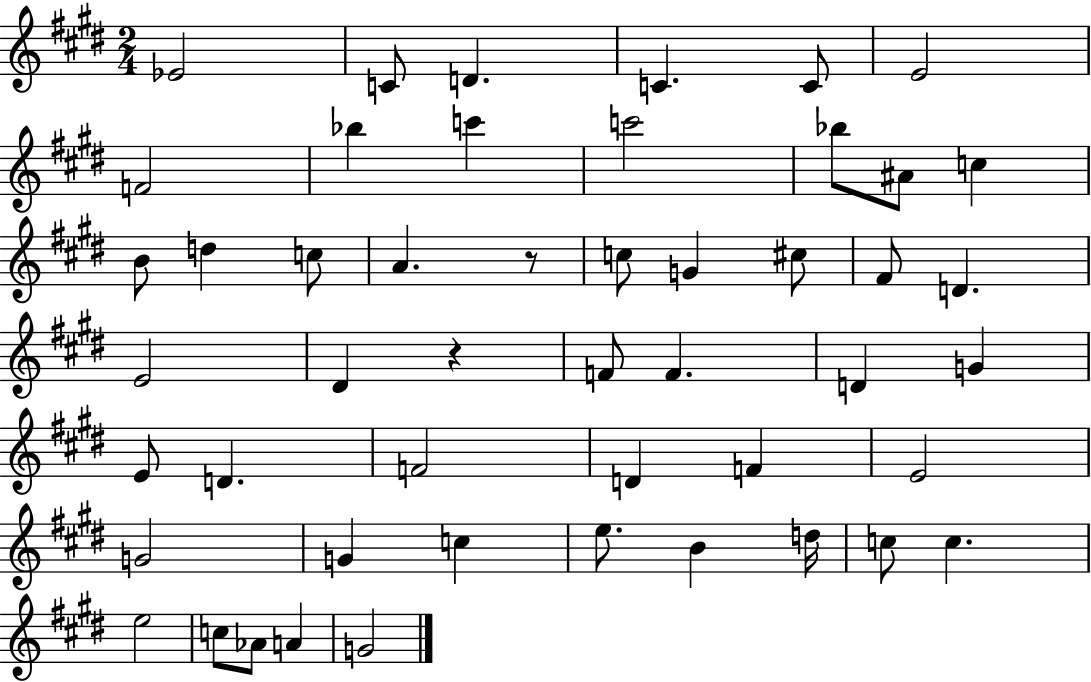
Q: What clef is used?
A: treble